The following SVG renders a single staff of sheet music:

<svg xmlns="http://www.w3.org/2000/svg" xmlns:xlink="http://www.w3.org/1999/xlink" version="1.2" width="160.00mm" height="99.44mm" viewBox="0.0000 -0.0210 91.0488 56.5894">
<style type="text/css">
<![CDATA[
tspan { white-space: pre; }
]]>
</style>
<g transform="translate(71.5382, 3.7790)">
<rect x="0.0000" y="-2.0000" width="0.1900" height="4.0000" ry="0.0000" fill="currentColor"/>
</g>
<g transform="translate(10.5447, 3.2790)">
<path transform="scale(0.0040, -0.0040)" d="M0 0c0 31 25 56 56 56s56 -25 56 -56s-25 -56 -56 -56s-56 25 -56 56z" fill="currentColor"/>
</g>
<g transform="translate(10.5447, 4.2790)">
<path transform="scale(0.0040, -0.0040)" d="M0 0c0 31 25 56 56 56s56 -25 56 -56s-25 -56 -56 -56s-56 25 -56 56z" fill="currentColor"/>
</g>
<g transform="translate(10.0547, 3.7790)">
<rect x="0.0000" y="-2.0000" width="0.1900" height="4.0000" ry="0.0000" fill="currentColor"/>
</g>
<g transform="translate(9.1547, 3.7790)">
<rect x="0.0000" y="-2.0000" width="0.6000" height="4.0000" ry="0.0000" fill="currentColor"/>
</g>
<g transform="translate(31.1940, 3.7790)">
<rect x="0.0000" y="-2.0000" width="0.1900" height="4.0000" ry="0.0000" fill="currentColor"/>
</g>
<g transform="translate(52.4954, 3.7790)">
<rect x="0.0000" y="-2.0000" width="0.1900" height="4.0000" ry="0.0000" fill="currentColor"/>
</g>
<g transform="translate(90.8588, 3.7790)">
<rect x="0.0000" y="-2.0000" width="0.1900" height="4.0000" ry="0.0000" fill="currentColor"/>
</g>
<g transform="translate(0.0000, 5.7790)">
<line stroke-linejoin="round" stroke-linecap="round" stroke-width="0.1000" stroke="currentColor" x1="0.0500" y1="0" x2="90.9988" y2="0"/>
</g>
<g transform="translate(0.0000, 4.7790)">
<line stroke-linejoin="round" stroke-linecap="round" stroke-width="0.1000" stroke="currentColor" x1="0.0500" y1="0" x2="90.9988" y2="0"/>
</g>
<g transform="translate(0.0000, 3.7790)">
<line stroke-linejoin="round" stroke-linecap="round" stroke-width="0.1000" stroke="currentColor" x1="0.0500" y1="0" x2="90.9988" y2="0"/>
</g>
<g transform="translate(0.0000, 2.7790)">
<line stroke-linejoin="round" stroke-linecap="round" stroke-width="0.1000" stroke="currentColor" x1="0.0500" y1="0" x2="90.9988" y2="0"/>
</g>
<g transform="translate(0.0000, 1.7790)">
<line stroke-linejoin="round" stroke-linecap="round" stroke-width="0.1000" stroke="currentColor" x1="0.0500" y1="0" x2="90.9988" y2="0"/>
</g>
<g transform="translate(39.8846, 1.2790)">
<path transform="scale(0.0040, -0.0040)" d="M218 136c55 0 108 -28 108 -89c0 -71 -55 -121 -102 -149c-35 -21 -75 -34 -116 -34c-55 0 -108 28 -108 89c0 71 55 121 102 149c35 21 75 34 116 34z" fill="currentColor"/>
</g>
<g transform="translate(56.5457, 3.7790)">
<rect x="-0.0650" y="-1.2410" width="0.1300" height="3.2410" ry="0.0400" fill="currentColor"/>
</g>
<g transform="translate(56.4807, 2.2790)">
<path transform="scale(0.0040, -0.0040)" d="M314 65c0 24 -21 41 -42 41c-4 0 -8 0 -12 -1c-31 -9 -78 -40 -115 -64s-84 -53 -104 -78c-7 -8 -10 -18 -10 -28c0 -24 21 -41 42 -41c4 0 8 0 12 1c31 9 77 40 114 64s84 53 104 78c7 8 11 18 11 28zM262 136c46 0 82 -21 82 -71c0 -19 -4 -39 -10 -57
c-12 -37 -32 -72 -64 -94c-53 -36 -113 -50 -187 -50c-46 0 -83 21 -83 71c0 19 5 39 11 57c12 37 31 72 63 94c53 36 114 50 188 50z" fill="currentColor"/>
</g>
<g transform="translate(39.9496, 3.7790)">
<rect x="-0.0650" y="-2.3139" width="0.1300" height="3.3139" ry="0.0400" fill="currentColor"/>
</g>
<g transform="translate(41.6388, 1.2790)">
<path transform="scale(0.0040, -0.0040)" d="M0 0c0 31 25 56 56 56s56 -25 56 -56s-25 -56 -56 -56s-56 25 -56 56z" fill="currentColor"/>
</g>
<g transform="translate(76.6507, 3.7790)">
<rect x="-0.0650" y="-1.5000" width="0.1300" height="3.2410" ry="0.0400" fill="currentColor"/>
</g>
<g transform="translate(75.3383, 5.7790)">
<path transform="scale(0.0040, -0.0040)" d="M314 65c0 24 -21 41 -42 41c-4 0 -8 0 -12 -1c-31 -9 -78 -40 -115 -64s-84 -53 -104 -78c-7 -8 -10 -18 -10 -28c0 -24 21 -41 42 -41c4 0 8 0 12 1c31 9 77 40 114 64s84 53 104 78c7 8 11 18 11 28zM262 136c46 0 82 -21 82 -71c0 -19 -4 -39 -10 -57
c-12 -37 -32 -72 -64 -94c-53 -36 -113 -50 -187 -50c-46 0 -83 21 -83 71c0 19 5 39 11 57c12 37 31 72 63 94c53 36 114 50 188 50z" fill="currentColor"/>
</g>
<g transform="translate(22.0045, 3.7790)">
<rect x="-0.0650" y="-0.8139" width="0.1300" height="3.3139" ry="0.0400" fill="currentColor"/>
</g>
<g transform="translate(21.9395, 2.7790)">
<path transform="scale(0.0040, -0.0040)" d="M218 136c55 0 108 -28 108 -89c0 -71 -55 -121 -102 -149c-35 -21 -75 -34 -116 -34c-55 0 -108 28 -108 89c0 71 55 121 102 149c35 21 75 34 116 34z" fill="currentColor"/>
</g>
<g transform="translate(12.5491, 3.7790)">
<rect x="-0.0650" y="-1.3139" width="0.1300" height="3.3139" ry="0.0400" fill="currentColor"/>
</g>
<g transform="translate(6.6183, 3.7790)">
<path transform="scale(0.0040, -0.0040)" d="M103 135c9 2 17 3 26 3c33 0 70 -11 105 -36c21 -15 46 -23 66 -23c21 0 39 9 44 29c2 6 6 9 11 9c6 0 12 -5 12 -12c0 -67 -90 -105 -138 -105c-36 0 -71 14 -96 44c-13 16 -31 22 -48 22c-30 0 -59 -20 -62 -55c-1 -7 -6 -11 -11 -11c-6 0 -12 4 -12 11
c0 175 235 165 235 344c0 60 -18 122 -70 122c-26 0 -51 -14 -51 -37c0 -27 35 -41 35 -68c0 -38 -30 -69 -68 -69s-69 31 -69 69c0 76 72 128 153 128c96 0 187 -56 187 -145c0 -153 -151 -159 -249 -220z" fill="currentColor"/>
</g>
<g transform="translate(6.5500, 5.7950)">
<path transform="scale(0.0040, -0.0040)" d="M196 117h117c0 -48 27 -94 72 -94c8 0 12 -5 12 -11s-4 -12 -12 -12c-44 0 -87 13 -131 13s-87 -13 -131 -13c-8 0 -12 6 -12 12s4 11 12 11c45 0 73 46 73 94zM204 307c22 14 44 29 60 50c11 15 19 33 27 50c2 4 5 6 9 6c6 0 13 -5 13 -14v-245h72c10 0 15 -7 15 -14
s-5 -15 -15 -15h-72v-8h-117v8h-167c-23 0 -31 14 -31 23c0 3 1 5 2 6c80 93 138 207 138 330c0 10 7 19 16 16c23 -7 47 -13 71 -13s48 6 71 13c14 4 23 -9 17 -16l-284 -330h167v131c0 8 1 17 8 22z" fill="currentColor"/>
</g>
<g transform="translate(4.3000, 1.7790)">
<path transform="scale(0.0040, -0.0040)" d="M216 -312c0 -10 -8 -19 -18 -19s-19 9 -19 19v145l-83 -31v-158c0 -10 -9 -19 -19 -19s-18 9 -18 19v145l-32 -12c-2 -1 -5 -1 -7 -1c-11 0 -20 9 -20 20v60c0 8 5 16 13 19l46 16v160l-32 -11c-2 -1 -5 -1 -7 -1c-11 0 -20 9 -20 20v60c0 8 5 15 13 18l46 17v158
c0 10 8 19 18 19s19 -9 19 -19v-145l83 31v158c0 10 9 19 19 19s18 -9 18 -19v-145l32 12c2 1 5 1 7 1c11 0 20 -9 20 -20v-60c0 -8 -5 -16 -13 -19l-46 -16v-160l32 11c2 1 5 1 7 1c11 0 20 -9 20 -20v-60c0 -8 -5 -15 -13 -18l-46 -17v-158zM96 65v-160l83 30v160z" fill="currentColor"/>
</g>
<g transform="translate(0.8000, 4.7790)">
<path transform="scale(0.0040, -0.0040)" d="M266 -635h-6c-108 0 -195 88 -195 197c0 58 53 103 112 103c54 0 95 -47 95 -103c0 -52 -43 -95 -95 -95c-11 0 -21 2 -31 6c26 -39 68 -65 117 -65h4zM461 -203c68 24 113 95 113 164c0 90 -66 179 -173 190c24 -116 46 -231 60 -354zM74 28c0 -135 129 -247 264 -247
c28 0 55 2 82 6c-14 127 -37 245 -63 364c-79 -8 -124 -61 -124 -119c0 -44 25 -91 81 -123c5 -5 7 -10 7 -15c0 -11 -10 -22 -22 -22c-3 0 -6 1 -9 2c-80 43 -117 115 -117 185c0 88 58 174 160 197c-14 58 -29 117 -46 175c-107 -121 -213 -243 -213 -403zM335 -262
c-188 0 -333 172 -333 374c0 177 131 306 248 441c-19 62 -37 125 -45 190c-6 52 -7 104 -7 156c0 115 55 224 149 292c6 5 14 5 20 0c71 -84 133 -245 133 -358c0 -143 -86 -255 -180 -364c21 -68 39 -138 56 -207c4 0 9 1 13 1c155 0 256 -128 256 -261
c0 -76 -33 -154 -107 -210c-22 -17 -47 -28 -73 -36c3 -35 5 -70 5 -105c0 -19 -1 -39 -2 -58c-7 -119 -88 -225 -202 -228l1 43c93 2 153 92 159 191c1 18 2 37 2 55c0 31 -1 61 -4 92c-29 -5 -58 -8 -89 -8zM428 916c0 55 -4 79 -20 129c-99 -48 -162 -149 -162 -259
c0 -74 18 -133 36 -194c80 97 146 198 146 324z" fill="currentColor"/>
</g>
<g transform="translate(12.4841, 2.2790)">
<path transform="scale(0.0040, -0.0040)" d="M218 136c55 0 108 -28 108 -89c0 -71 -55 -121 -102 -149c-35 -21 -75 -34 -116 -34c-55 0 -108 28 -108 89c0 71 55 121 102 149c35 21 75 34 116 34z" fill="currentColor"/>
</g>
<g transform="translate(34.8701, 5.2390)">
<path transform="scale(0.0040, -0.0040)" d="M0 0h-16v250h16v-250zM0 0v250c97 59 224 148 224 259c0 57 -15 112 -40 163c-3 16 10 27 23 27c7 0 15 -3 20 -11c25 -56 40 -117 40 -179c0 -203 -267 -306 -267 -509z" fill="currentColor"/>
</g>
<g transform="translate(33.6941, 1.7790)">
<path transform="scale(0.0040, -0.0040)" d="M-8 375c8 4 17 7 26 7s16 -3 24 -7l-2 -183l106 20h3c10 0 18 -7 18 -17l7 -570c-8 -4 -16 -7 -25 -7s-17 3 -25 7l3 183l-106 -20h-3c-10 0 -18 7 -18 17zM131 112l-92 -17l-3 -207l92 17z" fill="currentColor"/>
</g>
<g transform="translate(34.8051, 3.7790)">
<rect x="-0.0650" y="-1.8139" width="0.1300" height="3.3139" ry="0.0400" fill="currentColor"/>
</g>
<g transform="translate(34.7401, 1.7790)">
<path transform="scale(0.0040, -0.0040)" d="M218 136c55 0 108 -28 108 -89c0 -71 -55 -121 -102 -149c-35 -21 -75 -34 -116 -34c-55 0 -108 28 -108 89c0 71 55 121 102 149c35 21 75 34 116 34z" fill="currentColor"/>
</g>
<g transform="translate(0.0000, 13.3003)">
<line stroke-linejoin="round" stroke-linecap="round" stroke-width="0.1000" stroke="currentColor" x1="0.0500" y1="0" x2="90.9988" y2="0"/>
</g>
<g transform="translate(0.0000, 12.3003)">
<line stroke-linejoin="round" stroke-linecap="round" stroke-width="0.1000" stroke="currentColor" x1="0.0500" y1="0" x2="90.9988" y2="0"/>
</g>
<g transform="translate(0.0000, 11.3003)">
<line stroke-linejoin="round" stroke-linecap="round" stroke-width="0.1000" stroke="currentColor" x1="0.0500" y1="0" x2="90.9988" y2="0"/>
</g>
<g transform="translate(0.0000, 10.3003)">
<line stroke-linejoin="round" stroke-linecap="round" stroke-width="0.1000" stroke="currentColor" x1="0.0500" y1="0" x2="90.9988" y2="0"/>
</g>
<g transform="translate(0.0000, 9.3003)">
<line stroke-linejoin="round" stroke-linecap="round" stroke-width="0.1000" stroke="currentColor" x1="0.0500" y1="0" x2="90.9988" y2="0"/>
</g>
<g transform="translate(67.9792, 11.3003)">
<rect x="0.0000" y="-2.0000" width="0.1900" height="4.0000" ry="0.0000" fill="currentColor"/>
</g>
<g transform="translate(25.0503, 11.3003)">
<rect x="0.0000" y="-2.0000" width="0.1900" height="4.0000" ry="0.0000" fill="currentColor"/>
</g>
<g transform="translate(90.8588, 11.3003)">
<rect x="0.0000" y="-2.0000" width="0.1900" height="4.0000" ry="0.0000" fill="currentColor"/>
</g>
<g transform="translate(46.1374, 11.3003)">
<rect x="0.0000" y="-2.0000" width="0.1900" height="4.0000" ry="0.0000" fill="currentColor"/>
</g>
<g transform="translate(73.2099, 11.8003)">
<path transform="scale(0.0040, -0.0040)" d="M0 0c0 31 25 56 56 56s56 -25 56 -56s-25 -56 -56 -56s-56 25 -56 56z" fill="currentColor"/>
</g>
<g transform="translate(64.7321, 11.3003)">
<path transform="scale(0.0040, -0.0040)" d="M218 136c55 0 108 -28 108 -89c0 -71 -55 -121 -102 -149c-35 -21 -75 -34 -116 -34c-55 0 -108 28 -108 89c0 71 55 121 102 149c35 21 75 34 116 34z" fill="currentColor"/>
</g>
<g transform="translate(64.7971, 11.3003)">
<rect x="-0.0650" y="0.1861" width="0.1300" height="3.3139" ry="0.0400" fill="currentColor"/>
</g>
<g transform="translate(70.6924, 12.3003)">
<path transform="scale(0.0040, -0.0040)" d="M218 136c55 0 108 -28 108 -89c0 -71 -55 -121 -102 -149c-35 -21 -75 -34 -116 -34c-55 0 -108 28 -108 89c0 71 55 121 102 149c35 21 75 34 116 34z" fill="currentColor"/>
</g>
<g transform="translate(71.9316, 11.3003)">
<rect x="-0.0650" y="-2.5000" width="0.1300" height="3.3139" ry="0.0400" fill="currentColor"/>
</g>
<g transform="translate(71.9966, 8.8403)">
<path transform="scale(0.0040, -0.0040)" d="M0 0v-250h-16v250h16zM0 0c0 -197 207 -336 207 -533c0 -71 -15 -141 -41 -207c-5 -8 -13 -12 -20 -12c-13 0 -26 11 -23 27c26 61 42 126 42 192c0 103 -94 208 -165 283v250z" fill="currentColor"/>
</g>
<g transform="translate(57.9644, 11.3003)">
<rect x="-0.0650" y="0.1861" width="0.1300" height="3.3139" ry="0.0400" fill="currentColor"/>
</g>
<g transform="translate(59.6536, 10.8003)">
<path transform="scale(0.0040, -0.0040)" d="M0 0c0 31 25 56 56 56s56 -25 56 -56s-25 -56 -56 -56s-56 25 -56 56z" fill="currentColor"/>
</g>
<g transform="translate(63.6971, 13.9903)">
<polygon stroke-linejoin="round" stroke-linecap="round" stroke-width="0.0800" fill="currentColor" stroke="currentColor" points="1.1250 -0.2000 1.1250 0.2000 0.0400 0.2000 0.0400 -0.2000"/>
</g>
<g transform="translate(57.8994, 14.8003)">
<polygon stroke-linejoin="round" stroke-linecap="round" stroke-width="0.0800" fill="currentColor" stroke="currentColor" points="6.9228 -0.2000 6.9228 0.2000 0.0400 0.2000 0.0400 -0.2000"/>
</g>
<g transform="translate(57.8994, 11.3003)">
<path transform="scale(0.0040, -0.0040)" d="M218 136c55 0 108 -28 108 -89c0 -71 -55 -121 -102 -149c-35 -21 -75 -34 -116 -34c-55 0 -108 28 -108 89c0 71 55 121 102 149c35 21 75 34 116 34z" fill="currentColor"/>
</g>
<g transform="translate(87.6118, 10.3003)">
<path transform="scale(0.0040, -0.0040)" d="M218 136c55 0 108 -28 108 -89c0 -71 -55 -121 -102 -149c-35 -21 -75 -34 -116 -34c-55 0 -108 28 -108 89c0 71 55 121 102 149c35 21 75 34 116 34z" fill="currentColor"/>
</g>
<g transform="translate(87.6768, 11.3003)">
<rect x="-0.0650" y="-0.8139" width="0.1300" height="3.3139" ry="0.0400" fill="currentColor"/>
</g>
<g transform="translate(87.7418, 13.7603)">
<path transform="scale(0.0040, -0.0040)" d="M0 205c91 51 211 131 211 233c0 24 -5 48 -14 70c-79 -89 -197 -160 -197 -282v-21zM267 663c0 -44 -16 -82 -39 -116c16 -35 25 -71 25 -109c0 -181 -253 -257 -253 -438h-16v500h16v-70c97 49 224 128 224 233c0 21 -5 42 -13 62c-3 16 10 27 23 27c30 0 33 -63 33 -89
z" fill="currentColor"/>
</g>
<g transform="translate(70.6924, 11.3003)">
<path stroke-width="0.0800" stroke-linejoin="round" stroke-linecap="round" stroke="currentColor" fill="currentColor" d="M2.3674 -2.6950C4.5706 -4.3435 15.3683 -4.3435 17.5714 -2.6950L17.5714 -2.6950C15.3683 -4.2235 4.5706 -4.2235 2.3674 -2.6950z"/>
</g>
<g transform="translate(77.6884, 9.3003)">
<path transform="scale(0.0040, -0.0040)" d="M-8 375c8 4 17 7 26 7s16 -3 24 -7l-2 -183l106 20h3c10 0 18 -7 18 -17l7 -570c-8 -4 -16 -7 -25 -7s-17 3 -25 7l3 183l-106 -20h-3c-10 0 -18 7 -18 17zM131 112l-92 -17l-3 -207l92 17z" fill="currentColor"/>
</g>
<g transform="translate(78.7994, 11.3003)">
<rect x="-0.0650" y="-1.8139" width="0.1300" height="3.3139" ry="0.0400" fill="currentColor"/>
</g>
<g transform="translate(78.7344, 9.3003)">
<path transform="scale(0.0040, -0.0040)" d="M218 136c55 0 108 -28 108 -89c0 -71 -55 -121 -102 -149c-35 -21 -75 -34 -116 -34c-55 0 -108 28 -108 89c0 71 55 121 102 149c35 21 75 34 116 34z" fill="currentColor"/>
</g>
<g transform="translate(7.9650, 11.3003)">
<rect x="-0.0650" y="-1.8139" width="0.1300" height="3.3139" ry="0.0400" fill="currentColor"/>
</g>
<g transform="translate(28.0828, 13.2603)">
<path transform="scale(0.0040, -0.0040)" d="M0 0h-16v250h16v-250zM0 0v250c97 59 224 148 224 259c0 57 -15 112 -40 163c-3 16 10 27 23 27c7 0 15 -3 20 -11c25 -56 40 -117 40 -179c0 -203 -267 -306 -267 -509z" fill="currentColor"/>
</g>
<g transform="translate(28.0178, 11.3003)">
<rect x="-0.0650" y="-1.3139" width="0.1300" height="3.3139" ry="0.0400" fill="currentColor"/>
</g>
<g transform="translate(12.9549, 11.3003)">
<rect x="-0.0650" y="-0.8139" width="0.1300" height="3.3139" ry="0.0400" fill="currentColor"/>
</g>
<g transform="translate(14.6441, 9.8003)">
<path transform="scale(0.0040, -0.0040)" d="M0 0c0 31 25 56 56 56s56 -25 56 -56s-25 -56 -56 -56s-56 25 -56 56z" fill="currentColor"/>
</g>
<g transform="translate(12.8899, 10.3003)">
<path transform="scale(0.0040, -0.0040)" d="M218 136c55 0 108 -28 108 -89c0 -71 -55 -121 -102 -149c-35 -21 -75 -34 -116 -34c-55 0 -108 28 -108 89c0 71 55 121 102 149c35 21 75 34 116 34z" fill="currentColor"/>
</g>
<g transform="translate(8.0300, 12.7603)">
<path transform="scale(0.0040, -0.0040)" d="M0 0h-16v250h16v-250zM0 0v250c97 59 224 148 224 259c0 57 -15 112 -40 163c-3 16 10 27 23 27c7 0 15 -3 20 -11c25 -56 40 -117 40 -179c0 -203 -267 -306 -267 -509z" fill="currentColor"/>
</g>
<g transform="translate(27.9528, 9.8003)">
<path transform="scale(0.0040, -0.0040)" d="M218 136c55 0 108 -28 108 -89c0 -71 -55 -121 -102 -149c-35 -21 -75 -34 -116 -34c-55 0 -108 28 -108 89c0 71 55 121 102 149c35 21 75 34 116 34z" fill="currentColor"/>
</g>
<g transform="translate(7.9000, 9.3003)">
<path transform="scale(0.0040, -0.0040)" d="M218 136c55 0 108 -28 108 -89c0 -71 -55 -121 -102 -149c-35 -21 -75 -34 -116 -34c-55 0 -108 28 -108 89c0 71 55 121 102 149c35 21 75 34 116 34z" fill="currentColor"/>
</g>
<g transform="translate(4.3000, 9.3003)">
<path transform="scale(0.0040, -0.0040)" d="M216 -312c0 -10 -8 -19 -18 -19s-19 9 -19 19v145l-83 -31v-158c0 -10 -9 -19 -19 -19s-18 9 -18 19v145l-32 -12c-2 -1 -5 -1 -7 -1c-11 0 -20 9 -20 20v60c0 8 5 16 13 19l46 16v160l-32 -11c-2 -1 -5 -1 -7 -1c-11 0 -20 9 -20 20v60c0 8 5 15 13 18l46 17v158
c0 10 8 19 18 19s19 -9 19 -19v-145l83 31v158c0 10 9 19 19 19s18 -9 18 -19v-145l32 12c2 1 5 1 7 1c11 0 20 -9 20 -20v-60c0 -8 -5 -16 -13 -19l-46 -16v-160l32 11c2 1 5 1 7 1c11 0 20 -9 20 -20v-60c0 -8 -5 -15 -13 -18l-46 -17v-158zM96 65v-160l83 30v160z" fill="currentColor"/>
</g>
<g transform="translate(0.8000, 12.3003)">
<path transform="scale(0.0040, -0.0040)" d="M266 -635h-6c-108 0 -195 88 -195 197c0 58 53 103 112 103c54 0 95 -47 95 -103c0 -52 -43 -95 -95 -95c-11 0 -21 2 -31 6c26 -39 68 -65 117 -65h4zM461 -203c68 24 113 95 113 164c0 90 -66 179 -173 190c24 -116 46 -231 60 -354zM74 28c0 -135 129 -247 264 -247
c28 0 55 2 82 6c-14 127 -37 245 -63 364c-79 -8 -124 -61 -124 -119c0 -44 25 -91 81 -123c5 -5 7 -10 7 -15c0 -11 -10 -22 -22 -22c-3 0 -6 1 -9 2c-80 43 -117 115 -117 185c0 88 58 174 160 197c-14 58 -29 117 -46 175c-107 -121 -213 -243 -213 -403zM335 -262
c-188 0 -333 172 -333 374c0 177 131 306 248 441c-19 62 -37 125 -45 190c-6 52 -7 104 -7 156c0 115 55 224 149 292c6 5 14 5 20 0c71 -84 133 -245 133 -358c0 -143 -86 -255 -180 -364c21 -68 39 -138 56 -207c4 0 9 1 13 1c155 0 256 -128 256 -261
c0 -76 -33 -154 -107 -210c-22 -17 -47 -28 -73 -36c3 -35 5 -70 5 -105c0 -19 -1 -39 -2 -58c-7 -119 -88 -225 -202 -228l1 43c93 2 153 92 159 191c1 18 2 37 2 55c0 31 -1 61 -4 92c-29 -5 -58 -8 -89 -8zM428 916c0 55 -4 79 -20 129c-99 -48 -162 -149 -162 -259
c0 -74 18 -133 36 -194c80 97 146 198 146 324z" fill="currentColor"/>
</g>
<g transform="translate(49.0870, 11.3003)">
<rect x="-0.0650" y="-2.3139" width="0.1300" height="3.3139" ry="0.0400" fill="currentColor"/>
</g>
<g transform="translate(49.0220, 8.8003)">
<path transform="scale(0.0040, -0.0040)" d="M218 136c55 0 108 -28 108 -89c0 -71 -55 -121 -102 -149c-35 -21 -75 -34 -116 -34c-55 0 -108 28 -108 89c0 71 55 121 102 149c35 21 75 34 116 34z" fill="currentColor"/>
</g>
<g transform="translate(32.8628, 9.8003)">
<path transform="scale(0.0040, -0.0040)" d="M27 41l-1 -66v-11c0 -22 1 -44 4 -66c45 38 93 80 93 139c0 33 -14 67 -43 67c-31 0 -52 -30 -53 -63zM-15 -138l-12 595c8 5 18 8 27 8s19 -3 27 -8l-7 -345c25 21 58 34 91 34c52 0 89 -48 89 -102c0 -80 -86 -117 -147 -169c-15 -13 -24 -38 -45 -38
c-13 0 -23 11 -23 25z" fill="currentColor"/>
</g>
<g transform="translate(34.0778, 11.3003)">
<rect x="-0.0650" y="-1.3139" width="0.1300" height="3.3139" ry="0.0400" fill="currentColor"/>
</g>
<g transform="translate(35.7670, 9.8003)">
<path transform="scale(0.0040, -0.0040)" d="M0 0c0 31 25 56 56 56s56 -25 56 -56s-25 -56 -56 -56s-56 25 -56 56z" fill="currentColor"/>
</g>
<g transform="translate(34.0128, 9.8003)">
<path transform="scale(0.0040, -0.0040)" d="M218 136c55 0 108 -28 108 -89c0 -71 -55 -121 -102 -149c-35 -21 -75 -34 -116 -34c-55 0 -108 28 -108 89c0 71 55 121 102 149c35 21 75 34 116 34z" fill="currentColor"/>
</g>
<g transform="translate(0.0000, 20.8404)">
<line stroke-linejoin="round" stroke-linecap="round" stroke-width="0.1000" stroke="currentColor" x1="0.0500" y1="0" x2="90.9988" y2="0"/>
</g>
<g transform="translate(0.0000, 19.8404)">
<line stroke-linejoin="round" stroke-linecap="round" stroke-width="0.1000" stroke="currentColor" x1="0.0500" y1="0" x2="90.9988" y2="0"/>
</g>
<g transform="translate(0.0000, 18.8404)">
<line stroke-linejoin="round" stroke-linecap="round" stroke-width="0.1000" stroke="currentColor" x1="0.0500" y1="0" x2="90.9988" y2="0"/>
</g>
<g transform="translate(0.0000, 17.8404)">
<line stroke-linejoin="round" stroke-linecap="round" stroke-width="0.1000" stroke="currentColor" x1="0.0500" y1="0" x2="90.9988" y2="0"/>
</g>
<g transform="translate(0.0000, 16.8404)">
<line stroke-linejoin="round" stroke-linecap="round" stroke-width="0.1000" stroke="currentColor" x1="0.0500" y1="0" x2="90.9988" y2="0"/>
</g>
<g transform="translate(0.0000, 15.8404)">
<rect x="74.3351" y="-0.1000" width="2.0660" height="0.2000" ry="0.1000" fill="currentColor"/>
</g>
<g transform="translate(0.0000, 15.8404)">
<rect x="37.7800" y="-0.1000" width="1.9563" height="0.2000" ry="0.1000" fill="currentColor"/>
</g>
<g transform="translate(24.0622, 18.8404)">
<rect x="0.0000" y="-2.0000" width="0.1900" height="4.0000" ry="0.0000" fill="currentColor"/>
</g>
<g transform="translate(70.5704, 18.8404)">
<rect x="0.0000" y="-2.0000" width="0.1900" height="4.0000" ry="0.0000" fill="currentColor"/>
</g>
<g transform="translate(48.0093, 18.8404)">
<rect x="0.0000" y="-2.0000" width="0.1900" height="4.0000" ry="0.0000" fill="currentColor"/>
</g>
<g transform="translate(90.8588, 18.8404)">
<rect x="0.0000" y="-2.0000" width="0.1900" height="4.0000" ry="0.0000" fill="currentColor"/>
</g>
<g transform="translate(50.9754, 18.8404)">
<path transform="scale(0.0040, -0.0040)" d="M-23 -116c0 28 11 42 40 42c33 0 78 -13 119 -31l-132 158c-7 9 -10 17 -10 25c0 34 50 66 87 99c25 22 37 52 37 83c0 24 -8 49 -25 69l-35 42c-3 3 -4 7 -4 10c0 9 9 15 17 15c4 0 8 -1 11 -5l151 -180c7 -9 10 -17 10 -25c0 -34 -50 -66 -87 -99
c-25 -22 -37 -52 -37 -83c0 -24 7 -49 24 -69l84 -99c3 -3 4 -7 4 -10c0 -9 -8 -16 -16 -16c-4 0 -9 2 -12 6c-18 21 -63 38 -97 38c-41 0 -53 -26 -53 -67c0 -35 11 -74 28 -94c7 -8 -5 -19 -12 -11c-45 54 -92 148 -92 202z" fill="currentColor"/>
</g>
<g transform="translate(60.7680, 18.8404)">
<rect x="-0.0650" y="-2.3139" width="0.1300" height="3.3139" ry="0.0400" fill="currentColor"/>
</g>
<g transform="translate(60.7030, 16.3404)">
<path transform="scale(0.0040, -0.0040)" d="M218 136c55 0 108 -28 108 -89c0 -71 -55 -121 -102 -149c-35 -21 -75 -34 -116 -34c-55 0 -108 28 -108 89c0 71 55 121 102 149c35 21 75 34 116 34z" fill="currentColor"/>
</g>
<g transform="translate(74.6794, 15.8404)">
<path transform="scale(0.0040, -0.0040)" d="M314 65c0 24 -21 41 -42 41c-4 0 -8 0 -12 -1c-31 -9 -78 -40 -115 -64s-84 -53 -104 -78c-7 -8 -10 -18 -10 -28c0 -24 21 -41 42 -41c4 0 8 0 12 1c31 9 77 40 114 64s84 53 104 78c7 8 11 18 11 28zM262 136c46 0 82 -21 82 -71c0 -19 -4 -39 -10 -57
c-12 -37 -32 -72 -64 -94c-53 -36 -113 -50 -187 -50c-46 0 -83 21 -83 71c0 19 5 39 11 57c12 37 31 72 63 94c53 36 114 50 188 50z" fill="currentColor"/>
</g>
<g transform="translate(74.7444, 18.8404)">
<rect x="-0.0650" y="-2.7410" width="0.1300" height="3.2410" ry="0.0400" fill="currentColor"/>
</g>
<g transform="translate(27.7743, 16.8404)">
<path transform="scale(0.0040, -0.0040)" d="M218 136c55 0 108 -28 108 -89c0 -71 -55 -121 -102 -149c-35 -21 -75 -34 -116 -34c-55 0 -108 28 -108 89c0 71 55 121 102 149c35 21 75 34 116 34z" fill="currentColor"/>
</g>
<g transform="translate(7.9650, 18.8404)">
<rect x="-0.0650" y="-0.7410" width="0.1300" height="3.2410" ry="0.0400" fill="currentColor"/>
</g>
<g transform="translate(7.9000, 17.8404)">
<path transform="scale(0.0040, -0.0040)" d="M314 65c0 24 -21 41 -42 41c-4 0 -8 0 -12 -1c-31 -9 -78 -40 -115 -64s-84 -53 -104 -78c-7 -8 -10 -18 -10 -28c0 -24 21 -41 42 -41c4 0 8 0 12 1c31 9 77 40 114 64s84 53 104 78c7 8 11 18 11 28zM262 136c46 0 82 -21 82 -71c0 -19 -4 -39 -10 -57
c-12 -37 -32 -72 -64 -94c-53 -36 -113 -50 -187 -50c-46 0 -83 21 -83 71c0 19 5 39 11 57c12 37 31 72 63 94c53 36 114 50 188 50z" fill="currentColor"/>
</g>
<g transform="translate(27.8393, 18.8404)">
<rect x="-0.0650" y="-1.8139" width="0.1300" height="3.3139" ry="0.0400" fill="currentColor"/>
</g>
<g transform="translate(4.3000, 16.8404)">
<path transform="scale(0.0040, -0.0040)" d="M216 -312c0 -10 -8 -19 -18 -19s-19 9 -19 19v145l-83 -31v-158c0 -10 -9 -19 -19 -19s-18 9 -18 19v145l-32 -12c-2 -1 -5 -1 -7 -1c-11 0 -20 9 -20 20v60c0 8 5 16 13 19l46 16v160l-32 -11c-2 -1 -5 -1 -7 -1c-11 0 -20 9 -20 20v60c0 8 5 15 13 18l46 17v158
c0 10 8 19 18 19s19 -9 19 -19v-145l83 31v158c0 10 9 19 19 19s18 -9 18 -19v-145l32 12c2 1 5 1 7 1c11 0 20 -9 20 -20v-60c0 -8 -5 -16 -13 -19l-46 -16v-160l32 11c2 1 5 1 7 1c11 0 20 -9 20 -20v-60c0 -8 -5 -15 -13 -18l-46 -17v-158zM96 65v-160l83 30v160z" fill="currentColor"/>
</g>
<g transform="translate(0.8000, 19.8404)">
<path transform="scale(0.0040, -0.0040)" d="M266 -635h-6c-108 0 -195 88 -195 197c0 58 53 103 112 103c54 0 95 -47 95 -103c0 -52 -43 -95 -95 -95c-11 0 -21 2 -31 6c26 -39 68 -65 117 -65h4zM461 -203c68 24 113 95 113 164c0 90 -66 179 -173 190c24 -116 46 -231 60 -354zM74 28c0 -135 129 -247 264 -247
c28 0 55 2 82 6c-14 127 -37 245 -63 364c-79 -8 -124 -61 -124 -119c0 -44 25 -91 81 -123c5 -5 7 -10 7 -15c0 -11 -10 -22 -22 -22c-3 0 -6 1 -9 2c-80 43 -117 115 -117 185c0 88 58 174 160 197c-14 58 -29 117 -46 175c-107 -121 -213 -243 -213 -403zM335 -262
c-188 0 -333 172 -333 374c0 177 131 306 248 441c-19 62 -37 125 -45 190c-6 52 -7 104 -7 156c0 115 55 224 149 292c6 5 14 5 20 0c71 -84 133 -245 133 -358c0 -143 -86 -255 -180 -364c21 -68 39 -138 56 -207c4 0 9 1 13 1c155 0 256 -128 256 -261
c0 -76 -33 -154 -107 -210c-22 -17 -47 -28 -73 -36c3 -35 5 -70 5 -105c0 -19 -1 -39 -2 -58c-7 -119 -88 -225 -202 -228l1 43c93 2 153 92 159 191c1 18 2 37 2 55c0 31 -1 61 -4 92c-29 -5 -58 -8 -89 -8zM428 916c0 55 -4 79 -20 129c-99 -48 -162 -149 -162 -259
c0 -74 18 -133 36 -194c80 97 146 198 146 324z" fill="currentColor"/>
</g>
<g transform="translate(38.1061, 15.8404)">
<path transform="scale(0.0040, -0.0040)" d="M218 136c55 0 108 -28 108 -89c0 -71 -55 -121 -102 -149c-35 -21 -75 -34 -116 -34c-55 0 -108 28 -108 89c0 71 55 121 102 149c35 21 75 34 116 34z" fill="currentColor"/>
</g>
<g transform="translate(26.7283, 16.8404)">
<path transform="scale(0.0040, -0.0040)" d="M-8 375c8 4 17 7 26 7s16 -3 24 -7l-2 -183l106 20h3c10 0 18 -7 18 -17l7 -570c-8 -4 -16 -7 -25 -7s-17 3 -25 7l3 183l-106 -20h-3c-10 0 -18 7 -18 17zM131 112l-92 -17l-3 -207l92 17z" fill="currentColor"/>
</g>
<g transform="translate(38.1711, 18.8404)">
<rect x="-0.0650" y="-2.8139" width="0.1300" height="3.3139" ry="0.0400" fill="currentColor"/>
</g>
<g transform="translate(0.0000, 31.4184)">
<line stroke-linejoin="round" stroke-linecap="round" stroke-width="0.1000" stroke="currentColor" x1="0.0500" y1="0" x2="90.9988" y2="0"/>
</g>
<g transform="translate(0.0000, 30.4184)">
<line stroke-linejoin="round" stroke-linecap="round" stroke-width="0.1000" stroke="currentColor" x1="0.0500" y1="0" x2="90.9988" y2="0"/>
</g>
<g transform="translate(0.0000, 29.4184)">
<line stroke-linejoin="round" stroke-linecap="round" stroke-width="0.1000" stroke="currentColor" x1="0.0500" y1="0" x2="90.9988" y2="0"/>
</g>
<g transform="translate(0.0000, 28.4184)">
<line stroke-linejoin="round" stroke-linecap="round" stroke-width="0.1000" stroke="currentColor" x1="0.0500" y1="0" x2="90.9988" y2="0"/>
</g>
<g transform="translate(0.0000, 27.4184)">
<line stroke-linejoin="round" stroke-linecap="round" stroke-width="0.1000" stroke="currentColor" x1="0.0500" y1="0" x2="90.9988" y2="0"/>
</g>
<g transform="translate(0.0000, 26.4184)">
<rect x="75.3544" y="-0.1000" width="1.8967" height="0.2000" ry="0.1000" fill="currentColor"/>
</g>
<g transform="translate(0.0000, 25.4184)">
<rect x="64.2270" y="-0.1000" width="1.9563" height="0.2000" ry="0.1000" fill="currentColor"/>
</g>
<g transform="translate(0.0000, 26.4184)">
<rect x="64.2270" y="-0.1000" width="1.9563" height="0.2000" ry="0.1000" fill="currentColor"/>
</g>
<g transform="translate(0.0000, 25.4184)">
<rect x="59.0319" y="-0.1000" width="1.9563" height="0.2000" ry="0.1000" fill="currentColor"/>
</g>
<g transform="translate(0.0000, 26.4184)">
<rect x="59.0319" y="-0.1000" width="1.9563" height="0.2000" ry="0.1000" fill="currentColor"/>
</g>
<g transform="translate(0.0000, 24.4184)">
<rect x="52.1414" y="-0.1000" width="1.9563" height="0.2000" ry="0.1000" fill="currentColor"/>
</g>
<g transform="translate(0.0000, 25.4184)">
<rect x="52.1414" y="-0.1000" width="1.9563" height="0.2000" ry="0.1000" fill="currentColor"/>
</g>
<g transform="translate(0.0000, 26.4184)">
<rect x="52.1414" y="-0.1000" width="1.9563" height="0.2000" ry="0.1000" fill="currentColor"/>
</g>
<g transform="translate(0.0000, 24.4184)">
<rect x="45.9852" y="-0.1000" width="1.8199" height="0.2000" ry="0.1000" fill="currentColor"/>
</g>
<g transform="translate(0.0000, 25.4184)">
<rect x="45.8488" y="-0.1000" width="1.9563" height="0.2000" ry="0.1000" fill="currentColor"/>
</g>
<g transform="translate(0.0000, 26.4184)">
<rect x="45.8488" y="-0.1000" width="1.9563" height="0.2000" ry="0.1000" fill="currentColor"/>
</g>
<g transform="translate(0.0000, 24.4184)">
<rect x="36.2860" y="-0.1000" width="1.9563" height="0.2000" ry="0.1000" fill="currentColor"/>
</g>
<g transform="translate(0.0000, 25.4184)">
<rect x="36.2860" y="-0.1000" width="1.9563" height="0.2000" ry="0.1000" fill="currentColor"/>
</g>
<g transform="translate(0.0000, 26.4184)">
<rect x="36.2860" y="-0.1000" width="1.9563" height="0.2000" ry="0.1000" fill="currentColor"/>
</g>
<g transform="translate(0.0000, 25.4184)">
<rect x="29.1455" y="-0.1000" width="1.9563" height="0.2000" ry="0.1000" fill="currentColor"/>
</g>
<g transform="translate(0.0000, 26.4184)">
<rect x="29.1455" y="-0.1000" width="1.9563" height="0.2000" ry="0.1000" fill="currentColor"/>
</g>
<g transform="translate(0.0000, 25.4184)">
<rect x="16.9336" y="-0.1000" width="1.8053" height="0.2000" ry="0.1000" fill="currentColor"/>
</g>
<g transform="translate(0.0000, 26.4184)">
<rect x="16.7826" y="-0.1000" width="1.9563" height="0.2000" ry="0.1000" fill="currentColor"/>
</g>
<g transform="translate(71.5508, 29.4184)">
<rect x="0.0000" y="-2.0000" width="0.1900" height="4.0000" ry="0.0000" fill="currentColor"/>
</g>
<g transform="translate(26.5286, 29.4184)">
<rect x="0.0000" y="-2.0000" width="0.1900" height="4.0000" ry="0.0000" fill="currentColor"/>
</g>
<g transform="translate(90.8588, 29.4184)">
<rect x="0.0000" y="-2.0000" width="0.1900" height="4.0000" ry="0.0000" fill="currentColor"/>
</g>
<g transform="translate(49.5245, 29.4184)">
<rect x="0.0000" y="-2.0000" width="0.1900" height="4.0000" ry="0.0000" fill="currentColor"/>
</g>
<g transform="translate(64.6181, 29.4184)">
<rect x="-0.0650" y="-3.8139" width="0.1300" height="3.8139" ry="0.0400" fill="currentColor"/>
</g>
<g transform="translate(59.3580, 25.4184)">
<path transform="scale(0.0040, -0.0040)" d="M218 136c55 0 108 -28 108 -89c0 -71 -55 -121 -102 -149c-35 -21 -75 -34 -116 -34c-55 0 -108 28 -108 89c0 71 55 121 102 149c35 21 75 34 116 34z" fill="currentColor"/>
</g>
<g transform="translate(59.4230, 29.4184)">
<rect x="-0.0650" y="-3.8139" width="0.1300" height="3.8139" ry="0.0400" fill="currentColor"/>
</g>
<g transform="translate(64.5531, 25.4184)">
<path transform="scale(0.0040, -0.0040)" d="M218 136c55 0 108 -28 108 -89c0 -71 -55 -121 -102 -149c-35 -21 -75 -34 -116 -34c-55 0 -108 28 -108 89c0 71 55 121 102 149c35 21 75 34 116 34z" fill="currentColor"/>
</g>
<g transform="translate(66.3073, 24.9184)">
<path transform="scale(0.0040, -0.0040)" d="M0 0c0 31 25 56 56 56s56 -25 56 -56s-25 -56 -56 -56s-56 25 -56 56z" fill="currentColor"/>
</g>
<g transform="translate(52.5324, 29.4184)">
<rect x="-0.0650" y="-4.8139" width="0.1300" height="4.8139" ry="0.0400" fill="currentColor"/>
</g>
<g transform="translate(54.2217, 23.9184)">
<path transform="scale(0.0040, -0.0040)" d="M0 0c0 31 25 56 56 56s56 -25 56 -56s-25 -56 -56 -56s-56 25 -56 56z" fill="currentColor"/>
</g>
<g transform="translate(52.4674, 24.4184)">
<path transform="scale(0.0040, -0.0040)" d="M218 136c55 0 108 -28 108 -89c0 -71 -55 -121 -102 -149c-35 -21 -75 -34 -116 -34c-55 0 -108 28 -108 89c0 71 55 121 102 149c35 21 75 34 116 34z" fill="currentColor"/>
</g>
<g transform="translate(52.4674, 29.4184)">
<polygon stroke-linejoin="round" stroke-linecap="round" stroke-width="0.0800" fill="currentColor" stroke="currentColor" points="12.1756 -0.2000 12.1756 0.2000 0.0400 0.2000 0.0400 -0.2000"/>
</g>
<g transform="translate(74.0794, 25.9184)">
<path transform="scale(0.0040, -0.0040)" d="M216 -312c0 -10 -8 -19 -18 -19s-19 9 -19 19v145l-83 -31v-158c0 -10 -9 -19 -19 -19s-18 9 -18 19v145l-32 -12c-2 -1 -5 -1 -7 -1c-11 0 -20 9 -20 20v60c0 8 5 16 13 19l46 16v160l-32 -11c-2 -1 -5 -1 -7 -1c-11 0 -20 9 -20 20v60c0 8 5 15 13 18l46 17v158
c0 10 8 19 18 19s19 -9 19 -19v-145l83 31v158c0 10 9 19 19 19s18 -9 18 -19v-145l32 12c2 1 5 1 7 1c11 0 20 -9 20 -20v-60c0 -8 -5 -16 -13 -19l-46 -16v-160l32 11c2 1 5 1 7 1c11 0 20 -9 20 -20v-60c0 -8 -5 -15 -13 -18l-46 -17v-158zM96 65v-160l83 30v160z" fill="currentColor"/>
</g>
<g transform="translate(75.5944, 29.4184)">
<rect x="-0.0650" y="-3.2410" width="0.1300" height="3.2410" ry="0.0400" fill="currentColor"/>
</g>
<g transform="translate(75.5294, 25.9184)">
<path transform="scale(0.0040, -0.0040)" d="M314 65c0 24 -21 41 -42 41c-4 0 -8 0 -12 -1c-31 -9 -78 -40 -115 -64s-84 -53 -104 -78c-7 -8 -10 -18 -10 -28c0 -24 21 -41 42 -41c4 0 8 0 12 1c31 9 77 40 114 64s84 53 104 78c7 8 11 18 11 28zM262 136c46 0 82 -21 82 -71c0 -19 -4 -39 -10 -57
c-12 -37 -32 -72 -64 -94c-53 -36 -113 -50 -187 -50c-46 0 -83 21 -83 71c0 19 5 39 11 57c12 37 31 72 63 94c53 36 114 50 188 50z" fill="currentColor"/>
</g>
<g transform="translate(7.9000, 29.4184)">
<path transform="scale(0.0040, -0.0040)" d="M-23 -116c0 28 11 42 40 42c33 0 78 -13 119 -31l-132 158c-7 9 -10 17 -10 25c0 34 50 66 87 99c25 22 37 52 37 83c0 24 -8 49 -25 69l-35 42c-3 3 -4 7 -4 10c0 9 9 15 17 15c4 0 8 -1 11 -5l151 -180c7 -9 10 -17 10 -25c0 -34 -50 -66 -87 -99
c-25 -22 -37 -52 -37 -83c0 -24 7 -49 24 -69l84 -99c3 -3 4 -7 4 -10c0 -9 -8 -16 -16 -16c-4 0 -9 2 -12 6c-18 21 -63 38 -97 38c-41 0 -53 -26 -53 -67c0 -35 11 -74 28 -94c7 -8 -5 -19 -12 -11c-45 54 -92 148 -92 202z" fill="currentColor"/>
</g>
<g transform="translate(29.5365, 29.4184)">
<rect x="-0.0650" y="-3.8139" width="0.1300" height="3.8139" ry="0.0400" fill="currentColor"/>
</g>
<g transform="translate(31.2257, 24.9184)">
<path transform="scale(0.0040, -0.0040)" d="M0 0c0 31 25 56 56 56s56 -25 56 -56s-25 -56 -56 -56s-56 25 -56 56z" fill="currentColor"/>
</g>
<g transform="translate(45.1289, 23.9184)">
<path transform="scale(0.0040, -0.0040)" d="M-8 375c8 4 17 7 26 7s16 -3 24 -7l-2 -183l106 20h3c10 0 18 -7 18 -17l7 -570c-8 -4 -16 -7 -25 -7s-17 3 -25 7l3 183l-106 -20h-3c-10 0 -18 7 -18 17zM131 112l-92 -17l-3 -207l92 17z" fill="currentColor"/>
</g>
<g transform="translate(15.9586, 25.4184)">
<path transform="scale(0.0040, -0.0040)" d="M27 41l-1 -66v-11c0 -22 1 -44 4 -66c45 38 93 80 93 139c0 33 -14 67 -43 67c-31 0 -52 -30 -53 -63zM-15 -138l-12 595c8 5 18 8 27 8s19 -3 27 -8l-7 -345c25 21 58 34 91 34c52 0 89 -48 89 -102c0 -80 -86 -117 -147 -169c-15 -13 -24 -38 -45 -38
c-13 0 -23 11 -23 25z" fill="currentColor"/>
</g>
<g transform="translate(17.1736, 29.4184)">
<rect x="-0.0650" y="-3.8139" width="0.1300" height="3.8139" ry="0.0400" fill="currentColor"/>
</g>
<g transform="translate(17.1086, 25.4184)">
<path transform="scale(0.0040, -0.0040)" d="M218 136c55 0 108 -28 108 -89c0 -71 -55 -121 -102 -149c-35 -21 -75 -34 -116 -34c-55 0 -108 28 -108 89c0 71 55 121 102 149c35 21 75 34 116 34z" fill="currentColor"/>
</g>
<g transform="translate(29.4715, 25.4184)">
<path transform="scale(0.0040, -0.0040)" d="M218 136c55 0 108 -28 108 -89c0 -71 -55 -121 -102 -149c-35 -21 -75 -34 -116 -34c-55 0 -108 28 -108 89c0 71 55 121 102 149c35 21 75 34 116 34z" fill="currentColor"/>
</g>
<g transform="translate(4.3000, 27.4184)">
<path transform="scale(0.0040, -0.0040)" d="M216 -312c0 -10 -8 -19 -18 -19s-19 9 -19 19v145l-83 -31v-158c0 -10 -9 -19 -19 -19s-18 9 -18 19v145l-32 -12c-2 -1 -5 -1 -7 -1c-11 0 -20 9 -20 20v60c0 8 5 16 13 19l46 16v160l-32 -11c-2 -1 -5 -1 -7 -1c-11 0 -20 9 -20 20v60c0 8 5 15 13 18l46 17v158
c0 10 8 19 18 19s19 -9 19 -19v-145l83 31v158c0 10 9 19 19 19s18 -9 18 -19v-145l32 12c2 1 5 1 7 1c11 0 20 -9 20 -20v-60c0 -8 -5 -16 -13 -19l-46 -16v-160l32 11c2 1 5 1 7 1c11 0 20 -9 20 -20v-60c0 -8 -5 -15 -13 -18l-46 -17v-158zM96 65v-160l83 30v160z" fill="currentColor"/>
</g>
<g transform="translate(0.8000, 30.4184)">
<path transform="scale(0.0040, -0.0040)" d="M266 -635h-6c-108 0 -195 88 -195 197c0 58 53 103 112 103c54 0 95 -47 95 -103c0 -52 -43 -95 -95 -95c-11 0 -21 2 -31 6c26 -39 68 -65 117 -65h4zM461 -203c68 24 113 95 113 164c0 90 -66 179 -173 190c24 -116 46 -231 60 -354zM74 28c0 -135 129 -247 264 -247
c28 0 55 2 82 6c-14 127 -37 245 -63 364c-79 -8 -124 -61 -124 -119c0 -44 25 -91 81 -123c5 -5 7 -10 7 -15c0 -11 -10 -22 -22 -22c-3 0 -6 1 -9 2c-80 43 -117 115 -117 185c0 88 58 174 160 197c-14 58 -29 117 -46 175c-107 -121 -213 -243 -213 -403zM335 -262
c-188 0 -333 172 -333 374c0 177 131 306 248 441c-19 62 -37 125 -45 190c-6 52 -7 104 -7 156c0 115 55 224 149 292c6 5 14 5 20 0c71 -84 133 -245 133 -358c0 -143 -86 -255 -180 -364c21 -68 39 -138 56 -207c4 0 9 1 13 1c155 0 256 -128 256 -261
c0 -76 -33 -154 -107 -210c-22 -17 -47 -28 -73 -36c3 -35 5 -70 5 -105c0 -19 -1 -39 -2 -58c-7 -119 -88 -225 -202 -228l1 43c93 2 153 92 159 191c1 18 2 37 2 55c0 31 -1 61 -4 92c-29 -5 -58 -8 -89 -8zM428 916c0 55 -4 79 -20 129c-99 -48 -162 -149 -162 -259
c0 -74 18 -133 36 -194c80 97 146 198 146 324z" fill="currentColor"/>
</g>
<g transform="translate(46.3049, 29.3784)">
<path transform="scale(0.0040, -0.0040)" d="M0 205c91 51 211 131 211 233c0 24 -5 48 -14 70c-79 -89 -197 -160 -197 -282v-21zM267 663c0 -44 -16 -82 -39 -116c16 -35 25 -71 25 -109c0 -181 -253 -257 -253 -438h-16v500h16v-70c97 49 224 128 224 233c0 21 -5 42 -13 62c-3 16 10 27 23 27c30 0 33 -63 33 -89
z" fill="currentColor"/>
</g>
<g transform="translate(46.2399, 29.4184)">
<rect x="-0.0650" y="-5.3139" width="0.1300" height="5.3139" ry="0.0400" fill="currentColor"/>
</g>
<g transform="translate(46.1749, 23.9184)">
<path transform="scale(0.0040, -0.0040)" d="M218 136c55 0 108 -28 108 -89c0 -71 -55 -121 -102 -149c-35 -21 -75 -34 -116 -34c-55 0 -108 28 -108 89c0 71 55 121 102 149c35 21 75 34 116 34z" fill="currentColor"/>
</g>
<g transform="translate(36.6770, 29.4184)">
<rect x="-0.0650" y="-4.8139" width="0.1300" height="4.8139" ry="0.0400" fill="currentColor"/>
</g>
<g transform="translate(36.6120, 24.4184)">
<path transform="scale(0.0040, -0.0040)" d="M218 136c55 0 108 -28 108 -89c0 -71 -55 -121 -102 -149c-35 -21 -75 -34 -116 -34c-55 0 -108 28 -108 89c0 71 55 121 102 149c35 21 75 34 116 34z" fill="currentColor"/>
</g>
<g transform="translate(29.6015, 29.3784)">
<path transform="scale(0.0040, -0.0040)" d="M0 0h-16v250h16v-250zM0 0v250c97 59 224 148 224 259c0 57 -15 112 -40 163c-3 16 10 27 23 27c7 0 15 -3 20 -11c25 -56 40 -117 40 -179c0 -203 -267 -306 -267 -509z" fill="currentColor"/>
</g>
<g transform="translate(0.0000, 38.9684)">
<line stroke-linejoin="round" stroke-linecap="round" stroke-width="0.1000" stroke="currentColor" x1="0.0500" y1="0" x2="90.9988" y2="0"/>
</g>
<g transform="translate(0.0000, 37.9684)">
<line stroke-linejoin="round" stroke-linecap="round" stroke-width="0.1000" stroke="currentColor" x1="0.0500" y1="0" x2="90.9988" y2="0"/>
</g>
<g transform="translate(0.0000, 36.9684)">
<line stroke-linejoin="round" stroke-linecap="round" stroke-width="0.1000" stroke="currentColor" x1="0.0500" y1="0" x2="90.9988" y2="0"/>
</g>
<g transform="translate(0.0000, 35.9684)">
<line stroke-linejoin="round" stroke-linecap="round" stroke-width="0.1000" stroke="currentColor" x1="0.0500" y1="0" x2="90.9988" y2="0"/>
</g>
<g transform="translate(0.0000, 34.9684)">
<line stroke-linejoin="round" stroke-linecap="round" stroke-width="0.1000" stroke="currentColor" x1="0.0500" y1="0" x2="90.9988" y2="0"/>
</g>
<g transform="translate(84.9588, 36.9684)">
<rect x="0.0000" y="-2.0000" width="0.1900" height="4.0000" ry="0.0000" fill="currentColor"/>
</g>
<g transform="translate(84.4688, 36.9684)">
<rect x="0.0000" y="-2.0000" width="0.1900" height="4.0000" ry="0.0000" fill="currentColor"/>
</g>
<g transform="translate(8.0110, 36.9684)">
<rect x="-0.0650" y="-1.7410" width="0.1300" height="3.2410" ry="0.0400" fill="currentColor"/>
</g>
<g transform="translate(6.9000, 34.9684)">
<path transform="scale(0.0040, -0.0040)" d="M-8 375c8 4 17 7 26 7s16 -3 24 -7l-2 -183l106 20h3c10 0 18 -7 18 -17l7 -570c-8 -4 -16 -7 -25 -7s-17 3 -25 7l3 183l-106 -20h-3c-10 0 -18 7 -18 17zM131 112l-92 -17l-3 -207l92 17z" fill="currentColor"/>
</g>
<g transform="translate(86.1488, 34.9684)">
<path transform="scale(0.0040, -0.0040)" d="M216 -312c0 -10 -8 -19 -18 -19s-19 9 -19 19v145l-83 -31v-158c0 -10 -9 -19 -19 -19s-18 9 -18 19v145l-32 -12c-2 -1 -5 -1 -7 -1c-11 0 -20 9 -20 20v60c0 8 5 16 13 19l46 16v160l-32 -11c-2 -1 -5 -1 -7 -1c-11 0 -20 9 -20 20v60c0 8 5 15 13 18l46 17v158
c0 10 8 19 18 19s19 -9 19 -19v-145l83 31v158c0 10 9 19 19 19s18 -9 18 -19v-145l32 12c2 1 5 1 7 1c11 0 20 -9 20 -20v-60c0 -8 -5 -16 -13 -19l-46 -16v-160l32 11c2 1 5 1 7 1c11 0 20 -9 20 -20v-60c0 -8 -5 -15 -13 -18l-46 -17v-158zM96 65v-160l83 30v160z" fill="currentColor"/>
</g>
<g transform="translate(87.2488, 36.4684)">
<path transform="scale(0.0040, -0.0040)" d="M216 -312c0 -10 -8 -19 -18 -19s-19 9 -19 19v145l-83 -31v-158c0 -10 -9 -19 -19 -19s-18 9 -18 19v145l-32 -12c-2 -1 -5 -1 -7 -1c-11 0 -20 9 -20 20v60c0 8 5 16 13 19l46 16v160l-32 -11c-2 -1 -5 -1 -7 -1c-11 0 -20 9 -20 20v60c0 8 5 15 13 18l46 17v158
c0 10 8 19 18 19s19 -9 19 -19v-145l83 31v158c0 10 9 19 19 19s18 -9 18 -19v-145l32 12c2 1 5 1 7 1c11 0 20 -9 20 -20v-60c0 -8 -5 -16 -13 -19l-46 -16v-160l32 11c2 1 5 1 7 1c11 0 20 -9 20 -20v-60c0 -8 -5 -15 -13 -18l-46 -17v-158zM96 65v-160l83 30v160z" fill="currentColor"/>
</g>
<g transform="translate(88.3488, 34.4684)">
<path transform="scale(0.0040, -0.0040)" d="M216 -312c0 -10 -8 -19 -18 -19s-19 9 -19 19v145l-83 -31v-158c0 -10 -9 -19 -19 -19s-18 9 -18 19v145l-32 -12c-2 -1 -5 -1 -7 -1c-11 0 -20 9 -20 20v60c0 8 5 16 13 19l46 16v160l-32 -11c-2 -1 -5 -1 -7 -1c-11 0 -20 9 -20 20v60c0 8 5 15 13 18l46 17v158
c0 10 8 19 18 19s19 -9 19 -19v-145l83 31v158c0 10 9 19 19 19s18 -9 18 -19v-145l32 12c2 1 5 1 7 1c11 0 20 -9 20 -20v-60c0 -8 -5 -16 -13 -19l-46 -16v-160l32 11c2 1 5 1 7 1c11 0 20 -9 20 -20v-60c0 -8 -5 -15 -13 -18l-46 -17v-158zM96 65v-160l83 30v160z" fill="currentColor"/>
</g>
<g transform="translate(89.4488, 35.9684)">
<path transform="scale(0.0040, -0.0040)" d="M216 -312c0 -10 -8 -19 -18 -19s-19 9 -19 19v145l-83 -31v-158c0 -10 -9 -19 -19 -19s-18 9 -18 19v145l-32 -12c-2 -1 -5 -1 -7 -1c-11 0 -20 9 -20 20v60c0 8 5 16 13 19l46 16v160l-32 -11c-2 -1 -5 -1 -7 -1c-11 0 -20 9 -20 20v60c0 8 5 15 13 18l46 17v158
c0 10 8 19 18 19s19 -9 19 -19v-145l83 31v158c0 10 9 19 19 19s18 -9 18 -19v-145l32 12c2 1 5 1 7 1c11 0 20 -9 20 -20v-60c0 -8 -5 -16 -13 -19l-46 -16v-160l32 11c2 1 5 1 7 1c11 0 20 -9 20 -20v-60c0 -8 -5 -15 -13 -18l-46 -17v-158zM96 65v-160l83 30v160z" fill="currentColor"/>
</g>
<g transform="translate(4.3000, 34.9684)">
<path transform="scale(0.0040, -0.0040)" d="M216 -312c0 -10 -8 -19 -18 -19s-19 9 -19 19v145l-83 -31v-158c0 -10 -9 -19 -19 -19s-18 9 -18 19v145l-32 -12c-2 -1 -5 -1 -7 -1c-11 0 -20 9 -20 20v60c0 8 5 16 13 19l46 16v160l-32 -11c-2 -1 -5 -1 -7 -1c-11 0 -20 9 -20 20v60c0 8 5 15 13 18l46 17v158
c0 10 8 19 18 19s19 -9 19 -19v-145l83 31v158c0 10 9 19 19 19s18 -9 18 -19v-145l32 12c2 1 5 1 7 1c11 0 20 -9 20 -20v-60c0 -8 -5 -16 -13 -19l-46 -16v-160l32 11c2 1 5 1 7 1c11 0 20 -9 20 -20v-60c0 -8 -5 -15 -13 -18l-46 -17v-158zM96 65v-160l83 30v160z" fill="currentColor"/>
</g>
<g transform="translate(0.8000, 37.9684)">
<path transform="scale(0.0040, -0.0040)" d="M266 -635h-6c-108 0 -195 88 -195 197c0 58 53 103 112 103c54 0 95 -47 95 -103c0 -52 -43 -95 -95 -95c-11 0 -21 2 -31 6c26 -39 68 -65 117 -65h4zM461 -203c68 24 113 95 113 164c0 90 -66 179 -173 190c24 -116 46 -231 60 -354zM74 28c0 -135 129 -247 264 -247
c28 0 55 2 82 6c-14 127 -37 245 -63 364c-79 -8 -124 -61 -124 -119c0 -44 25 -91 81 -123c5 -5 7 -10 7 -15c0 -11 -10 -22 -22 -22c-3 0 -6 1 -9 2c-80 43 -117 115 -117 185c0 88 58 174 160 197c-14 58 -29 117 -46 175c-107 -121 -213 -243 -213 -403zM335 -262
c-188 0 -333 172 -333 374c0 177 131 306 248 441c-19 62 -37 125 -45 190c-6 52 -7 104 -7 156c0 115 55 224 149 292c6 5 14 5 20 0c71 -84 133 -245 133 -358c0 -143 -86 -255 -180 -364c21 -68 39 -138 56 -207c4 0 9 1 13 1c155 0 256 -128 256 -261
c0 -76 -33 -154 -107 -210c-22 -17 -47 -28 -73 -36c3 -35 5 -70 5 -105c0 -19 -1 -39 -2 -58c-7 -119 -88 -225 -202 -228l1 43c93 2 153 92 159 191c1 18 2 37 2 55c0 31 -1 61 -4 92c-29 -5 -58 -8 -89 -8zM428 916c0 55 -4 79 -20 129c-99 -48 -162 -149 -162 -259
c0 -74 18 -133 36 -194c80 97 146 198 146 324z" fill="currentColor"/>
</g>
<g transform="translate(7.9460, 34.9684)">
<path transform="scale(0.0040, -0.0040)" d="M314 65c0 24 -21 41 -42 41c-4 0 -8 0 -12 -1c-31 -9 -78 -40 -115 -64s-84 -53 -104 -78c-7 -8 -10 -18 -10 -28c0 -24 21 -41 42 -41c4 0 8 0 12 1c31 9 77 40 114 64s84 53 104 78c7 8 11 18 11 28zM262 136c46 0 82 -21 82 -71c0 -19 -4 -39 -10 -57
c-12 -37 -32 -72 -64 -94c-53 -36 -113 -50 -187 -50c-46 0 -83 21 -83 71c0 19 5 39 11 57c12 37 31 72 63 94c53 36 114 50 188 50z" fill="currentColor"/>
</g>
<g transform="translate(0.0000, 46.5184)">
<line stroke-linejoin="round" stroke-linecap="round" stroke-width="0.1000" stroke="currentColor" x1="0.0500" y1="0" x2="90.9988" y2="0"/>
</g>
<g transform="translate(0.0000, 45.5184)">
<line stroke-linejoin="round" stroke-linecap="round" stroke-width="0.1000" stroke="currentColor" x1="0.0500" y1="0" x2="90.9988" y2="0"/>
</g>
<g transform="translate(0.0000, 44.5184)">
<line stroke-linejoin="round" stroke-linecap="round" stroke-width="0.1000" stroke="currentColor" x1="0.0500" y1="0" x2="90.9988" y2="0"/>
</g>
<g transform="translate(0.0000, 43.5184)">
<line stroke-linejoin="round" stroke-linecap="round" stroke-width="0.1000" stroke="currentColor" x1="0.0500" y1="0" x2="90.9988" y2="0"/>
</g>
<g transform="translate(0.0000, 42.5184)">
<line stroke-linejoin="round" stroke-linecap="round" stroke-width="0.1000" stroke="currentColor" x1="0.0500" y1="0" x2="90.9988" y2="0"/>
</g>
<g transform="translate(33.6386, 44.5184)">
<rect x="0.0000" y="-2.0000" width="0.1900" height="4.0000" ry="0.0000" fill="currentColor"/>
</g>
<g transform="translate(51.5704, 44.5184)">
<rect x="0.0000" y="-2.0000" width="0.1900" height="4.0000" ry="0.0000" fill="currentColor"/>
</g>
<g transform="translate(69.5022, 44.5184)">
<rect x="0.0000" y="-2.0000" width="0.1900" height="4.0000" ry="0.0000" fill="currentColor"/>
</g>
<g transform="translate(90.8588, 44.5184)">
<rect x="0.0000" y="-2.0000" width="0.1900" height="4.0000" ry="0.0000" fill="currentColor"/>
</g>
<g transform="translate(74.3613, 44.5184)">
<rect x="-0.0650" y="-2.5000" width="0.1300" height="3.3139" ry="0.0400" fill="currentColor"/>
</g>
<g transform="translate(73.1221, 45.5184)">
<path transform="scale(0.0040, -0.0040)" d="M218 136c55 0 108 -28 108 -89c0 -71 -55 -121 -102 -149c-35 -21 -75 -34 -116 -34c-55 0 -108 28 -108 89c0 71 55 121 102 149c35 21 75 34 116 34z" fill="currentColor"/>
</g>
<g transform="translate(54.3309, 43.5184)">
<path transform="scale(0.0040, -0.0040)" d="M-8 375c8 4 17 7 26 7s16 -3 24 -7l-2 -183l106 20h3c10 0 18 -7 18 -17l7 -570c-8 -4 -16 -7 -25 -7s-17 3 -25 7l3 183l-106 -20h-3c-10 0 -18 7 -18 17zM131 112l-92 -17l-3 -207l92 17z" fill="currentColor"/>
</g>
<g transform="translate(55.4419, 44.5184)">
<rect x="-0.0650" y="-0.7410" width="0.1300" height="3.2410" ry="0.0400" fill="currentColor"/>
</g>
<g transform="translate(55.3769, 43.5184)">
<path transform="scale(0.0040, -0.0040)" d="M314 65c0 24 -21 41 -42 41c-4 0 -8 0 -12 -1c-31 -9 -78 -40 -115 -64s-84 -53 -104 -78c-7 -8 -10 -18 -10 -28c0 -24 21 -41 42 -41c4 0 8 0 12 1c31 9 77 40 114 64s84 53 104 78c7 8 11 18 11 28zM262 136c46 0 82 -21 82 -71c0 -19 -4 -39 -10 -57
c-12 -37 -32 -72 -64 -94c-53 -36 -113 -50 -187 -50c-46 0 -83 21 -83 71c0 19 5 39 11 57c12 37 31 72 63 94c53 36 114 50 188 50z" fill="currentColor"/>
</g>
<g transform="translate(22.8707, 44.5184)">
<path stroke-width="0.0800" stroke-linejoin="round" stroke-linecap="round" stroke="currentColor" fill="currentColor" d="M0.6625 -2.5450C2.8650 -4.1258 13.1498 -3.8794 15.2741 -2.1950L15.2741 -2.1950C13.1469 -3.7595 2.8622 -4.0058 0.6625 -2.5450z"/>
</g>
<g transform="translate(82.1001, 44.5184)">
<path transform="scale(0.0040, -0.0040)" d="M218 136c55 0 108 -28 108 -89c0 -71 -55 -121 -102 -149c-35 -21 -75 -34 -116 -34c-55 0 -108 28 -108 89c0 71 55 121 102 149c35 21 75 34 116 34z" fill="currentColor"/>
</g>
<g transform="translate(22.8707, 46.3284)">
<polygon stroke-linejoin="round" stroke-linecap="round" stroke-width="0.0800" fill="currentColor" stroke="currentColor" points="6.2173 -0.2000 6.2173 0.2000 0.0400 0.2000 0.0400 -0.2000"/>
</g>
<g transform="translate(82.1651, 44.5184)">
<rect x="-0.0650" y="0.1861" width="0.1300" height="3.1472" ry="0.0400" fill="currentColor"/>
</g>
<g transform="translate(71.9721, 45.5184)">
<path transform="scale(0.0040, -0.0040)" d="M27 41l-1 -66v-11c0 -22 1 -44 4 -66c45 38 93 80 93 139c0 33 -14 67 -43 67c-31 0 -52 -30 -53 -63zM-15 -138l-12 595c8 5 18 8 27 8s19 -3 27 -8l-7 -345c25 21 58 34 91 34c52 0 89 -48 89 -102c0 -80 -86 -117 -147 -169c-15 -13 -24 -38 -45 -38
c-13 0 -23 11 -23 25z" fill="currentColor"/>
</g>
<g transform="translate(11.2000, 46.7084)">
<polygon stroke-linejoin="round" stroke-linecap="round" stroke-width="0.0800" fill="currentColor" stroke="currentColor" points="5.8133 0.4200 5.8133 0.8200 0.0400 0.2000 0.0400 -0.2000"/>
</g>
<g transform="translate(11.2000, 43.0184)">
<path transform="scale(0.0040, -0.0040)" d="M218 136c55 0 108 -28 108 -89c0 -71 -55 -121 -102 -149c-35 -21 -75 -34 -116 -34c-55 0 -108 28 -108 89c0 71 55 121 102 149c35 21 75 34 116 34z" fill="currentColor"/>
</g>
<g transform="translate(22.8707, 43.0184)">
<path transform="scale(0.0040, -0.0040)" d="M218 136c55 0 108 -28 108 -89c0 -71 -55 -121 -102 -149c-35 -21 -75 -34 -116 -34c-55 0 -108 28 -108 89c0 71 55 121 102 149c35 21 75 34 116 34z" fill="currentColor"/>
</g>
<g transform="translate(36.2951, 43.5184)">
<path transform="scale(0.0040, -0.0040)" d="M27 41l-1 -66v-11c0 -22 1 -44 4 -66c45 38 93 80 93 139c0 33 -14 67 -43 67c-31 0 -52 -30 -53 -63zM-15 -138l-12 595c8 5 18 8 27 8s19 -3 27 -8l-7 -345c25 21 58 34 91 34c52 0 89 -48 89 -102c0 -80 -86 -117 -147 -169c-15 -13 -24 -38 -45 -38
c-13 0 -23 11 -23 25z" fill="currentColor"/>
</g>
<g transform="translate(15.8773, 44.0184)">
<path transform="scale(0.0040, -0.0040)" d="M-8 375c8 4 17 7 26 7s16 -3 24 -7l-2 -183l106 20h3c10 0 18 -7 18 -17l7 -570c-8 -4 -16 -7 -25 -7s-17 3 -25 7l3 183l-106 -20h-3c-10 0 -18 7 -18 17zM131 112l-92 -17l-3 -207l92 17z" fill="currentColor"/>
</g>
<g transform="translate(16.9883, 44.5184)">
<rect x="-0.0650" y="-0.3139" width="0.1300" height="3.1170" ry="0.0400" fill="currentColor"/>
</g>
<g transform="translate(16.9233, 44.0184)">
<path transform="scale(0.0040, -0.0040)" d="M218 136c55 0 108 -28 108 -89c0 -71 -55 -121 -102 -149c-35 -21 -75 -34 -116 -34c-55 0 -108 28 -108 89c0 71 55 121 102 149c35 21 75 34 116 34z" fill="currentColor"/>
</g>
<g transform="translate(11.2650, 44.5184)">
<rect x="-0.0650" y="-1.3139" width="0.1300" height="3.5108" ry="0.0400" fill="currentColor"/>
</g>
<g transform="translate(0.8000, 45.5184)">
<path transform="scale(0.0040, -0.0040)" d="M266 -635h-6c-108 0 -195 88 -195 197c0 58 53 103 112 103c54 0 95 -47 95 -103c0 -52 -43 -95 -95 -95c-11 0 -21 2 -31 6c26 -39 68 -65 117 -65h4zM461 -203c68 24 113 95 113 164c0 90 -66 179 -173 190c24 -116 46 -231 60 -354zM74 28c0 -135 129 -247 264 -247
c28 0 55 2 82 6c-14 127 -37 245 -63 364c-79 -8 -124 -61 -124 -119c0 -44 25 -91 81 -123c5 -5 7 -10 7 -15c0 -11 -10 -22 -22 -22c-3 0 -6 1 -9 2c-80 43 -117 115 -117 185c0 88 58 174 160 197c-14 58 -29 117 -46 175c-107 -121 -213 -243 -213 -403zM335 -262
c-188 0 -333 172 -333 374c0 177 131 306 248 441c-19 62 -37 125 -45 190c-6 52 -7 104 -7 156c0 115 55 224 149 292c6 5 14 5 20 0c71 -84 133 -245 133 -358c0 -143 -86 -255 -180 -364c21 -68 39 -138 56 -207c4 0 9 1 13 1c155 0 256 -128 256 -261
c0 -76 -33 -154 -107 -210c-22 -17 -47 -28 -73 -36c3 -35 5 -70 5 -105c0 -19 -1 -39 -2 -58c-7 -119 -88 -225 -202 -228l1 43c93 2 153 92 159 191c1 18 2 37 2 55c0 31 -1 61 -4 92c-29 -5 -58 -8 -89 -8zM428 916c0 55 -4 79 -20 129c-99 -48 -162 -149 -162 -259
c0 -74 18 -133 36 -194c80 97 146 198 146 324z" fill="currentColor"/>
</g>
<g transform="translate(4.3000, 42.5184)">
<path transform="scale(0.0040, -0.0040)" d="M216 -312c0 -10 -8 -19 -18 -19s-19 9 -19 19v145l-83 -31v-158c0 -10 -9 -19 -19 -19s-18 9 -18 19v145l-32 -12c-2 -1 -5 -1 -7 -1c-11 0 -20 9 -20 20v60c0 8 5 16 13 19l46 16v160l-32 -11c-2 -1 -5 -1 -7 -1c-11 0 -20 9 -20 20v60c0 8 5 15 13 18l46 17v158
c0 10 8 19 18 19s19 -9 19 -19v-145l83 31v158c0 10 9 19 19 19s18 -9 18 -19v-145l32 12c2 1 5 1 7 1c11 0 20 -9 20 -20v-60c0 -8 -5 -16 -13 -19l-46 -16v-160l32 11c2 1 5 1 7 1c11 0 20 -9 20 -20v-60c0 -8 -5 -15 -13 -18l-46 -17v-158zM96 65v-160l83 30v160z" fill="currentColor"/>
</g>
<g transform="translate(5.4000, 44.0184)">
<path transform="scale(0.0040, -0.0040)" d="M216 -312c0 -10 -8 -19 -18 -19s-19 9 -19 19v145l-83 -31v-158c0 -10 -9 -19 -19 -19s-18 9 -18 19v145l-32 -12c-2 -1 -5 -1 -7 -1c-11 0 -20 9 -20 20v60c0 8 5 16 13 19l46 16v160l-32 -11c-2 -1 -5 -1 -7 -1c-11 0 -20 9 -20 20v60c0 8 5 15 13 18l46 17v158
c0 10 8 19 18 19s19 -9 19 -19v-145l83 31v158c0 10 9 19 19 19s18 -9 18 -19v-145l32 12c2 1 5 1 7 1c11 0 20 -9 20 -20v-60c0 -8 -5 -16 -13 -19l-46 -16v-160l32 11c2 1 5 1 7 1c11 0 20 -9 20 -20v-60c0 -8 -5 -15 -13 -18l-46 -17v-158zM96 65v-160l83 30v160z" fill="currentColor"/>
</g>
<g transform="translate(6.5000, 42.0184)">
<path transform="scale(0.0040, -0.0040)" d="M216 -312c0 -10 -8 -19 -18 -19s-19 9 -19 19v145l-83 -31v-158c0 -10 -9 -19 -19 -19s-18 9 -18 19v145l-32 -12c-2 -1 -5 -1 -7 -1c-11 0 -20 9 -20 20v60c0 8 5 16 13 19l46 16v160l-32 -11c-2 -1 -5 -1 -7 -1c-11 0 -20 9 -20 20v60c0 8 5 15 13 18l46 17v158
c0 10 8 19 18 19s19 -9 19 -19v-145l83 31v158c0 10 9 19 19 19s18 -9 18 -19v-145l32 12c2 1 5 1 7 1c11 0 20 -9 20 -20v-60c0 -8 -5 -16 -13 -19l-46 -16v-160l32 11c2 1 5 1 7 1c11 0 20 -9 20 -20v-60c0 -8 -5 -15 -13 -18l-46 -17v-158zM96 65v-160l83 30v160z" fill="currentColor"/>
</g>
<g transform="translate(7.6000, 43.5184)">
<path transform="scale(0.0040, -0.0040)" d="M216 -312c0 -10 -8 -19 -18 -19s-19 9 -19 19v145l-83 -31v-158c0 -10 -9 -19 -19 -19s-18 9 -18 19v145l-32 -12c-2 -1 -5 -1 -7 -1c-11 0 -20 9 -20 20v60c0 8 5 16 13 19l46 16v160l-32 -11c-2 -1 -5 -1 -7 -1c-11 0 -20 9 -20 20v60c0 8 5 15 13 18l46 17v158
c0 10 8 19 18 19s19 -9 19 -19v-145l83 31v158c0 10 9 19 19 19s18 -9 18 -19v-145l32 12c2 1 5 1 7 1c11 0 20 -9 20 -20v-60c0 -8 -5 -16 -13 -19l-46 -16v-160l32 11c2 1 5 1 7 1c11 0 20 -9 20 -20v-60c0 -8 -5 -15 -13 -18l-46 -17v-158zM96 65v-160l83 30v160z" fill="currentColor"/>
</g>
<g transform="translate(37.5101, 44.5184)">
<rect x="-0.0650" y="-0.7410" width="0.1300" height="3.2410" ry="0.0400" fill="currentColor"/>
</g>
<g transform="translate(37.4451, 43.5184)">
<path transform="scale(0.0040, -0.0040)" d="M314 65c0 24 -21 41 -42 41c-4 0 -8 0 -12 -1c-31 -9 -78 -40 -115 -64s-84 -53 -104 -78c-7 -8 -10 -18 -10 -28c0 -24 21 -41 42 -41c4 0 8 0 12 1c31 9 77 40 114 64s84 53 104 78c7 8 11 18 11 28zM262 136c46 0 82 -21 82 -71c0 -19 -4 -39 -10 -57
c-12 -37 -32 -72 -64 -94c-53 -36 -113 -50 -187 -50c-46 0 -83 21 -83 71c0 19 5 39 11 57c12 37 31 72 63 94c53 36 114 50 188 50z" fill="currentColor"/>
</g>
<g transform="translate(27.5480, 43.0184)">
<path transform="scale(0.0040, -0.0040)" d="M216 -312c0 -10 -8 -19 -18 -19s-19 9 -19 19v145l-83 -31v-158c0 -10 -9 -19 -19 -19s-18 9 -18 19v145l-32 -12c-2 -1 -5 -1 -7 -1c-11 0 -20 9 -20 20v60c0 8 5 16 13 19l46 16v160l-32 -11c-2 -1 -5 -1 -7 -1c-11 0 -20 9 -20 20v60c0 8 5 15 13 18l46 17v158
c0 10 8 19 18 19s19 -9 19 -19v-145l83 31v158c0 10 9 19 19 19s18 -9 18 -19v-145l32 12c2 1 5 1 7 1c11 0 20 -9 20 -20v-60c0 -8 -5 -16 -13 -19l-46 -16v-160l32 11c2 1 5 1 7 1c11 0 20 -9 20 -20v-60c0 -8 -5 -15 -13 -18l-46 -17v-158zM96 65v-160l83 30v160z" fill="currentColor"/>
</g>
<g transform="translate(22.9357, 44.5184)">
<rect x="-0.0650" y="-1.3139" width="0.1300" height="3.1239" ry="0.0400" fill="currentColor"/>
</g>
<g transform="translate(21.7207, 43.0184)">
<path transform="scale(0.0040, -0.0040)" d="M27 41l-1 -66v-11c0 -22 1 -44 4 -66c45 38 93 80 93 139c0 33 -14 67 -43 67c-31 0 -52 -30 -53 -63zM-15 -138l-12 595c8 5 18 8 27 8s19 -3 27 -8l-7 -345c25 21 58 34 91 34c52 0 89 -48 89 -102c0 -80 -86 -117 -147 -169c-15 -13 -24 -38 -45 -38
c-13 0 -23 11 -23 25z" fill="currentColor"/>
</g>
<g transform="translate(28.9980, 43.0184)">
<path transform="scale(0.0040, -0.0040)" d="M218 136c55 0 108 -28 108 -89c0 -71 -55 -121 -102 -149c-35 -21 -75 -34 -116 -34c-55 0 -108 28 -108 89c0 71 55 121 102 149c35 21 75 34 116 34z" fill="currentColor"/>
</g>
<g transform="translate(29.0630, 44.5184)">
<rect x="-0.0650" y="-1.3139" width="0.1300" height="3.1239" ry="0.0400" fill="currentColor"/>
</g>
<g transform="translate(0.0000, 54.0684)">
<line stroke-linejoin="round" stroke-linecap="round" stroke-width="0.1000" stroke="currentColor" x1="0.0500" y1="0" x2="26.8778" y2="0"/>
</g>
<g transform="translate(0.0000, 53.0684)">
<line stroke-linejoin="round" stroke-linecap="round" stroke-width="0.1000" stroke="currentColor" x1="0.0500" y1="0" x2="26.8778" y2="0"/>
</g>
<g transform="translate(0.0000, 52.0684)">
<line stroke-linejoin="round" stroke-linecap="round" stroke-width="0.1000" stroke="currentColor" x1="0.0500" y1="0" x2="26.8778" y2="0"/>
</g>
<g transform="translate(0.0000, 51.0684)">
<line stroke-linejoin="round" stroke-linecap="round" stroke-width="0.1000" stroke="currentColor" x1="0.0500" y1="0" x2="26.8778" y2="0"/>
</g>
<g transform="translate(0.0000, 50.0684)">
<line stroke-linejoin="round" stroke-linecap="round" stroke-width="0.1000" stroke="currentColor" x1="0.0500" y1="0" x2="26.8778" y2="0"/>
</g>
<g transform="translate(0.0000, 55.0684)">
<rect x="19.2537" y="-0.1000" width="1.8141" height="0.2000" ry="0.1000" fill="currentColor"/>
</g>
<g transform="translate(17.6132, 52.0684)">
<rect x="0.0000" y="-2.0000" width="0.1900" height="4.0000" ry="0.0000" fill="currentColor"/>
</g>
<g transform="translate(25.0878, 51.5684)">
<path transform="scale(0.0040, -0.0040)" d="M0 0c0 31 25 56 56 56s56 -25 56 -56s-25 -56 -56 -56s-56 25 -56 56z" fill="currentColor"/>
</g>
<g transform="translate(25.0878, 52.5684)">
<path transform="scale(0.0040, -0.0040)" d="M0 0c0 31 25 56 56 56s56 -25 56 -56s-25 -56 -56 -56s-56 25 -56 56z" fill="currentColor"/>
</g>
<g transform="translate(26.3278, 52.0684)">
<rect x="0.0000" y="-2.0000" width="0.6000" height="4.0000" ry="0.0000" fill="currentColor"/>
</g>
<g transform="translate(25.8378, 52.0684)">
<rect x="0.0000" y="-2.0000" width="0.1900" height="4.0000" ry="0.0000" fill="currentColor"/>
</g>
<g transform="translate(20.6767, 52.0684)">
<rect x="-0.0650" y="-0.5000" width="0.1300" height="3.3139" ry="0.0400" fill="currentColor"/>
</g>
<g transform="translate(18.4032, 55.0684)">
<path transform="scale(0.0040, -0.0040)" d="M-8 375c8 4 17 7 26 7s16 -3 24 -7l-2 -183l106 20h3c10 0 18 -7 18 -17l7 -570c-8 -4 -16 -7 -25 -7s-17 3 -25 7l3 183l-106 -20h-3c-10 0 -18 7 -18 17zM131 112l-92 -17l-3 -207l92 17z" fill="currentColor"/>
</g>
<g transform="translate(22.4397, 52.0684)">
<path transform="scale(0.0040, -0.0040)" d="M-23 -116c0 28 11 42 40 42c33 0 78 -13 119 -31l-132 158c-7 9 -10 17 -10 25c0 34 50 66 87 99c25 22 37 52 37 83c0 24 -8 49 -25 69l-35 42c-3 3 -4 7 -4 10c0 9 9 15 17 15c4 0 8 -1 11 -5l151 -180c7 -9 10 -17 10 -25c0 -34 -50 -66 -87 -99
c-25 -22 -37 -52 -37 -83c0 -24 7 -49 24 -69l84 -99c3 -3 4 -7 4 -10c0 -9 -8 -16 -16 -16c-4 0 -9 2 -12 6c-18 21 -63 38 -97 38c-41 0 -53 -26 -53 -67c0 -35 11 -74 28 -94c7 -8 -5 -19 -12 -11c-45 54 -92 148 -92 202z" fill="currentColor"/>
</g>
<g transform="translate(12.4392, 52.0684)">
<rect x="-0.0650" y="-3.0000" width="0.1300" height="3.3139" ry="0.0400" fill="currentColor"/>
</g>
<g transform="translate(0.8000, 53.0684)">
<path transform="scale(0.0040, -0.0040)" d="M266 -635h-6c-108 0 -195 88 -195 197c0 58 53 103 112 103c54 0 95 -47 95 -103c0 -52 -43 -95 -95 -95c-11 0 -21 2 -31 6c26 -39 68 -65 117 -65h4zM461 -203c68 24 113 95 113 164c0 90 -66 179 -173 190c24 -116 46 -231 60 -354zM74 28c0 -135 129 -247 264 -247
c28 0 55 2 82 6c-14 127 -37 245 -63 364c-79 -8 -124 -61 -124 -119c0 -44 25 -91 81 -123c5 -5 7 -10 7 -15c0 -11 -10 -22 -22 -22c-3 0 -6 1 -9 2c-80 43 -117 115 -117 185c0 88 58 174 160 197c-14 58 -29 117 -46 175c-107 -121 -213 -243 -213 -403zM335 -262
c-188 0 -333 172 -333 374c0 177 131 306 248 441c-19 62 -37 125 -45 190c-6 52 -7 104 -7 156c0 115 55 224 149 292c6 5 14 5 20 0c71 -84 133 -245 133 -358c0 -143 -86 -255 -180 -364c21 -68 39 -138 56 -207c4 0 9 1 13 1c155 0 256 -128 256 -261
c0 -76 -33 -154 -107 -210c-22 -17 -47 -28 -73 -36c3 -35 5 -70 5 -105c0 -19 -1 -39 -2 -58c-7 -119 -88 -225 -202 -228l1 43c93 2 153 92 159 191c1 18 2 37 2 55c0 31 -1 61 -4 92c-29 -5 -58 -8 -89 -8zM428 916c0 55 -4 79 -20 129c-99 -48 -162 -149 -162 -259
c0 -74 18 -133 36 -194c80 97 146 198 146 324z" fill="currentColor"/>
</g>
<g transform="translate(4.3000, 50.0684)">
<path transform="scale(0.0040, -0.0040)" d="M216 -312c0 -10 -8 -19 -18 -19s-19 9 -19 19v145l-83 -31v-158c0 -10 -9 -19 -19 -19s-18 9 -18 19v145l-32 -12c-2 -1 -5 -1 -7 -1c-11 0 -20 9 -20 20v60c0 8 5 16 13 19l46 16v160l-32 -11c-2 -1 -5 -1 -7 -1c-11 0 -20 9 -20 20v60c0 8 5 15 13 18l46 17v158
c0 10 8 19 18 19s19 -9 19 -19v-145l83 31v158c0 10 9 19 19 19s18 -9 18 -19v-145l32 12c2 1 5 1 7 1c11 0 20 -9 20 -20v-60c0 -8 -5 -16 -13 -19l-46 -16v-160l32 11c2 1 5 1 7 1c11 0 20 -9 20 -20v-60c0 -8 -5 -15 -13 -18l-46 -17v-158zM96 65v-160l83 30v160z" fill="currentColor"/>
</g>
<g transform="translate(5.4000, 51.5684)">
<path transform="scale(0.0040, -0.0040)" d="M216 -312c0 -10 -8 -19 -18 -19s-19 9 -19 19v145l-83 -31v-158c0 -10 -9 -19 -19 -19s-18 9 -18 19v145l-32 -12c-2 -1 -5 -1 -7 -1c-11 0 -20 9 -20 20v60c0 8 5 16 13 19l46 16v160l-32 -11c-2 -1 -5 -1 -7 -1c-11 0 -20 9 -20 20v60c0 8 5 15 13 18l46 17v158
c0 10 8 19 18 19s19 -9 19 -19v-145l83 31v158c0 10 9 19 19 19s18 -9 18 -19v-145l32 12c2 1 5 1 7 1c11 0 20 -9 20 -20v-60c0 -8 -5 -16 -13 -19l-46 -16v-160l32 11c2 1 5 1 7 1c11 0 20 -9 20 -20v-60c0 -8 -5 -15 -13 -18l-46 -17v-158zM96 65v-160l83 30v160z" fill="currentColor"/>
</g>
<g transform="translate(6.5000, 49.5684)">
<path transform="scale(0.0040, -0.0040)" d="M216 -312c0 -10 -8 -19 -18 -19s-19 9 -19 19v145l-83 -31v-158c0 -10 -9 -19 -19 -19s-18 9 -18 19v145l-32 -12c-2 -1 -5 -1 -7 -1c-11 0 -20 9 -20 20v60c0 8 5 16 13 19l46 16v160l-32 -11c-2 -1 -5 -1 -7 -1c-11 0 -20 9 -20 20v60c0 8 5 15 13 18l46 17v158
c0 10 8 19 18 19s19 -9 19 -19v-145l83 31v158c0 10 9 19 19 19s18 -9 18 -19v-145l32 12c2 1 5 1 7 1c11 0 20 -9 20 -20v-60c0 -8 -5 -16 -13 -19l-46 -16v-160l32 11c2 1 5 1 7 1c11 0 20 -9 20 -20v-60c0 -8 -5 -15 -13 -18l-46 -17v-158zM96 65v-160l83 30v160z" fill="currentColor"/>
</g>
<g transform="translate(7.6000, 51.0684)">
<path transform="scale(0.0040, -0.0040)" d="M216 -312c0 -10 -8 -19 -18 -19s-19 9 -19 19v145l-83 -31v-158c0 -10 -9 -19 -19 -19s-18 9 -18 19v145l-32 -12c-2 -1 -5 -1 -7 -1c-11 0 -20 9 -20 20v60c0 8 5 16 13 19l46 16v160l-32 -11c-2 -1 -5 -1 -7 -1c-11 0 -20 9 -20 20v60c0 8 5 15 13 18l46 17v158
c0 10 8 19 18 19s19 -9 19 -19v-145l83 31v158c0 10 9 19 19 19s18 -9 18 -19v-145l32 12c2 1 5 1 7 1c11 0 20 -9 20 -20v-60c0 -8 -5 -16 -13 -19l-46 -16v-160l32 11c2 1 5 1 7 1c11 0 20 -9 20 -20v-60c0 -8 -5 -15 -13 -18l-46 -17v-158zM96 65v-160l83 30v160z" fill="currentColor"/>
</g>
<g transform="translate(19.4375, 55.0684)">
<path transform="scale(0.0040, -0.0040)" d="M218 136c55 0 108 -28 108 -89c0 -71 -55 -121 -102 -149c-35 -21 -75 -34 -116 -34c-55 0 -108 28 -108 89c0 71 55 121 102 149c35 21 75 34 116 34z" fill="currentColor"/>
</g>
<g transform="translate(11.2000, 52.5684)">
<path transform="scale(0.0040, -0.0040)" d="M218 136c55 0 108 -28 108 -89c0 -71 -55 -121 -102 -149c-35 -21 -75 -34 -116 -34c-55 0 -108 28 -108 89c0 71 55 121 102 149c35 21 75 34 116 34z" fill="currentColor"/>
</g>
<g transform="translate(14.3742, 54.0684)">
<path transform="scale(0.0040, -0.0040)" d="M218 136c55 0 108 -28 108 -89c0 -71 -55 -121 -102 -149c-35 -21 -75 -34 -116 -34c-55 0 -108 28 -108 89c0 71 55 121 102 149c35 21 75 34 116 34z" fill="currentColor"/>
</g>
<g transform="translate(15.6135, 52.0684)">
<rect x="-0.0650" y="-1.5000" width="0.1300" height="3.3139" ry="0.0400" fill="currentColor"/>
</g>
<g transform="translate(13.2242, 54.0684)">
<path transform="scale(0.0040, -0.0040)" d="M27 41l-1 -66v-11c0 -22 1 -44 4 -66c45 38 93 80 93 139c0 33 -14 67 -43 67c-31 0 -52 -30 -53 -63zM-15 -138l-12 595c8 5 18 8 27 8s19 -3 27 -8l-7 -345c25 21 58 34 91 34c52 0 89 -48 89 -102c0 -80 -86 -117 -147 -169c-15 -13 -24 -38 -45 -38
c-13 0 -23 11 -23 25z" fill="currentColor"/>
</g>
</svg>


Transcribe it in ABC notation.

X:1
T:
M:2/4
L:1/8
K:G
|: e2 d2 | =f g3 | e4 | E4 |
f d3 | e _e3 | g2 B3/2 B/2 | (G3/2 =f2 d/2) |
d4 | =f2 a2 | z2 g2 | a4 |
z2 _c'2 | c'3/2 e'2 =f'/2 | e'3/2 c' c'3/2 | ^b4 |
=f4 ||
K:E
e =c (_e ^e | _d4) | =d4 | _G2 B2 |
A2 _E2 | =C2 z2 :|